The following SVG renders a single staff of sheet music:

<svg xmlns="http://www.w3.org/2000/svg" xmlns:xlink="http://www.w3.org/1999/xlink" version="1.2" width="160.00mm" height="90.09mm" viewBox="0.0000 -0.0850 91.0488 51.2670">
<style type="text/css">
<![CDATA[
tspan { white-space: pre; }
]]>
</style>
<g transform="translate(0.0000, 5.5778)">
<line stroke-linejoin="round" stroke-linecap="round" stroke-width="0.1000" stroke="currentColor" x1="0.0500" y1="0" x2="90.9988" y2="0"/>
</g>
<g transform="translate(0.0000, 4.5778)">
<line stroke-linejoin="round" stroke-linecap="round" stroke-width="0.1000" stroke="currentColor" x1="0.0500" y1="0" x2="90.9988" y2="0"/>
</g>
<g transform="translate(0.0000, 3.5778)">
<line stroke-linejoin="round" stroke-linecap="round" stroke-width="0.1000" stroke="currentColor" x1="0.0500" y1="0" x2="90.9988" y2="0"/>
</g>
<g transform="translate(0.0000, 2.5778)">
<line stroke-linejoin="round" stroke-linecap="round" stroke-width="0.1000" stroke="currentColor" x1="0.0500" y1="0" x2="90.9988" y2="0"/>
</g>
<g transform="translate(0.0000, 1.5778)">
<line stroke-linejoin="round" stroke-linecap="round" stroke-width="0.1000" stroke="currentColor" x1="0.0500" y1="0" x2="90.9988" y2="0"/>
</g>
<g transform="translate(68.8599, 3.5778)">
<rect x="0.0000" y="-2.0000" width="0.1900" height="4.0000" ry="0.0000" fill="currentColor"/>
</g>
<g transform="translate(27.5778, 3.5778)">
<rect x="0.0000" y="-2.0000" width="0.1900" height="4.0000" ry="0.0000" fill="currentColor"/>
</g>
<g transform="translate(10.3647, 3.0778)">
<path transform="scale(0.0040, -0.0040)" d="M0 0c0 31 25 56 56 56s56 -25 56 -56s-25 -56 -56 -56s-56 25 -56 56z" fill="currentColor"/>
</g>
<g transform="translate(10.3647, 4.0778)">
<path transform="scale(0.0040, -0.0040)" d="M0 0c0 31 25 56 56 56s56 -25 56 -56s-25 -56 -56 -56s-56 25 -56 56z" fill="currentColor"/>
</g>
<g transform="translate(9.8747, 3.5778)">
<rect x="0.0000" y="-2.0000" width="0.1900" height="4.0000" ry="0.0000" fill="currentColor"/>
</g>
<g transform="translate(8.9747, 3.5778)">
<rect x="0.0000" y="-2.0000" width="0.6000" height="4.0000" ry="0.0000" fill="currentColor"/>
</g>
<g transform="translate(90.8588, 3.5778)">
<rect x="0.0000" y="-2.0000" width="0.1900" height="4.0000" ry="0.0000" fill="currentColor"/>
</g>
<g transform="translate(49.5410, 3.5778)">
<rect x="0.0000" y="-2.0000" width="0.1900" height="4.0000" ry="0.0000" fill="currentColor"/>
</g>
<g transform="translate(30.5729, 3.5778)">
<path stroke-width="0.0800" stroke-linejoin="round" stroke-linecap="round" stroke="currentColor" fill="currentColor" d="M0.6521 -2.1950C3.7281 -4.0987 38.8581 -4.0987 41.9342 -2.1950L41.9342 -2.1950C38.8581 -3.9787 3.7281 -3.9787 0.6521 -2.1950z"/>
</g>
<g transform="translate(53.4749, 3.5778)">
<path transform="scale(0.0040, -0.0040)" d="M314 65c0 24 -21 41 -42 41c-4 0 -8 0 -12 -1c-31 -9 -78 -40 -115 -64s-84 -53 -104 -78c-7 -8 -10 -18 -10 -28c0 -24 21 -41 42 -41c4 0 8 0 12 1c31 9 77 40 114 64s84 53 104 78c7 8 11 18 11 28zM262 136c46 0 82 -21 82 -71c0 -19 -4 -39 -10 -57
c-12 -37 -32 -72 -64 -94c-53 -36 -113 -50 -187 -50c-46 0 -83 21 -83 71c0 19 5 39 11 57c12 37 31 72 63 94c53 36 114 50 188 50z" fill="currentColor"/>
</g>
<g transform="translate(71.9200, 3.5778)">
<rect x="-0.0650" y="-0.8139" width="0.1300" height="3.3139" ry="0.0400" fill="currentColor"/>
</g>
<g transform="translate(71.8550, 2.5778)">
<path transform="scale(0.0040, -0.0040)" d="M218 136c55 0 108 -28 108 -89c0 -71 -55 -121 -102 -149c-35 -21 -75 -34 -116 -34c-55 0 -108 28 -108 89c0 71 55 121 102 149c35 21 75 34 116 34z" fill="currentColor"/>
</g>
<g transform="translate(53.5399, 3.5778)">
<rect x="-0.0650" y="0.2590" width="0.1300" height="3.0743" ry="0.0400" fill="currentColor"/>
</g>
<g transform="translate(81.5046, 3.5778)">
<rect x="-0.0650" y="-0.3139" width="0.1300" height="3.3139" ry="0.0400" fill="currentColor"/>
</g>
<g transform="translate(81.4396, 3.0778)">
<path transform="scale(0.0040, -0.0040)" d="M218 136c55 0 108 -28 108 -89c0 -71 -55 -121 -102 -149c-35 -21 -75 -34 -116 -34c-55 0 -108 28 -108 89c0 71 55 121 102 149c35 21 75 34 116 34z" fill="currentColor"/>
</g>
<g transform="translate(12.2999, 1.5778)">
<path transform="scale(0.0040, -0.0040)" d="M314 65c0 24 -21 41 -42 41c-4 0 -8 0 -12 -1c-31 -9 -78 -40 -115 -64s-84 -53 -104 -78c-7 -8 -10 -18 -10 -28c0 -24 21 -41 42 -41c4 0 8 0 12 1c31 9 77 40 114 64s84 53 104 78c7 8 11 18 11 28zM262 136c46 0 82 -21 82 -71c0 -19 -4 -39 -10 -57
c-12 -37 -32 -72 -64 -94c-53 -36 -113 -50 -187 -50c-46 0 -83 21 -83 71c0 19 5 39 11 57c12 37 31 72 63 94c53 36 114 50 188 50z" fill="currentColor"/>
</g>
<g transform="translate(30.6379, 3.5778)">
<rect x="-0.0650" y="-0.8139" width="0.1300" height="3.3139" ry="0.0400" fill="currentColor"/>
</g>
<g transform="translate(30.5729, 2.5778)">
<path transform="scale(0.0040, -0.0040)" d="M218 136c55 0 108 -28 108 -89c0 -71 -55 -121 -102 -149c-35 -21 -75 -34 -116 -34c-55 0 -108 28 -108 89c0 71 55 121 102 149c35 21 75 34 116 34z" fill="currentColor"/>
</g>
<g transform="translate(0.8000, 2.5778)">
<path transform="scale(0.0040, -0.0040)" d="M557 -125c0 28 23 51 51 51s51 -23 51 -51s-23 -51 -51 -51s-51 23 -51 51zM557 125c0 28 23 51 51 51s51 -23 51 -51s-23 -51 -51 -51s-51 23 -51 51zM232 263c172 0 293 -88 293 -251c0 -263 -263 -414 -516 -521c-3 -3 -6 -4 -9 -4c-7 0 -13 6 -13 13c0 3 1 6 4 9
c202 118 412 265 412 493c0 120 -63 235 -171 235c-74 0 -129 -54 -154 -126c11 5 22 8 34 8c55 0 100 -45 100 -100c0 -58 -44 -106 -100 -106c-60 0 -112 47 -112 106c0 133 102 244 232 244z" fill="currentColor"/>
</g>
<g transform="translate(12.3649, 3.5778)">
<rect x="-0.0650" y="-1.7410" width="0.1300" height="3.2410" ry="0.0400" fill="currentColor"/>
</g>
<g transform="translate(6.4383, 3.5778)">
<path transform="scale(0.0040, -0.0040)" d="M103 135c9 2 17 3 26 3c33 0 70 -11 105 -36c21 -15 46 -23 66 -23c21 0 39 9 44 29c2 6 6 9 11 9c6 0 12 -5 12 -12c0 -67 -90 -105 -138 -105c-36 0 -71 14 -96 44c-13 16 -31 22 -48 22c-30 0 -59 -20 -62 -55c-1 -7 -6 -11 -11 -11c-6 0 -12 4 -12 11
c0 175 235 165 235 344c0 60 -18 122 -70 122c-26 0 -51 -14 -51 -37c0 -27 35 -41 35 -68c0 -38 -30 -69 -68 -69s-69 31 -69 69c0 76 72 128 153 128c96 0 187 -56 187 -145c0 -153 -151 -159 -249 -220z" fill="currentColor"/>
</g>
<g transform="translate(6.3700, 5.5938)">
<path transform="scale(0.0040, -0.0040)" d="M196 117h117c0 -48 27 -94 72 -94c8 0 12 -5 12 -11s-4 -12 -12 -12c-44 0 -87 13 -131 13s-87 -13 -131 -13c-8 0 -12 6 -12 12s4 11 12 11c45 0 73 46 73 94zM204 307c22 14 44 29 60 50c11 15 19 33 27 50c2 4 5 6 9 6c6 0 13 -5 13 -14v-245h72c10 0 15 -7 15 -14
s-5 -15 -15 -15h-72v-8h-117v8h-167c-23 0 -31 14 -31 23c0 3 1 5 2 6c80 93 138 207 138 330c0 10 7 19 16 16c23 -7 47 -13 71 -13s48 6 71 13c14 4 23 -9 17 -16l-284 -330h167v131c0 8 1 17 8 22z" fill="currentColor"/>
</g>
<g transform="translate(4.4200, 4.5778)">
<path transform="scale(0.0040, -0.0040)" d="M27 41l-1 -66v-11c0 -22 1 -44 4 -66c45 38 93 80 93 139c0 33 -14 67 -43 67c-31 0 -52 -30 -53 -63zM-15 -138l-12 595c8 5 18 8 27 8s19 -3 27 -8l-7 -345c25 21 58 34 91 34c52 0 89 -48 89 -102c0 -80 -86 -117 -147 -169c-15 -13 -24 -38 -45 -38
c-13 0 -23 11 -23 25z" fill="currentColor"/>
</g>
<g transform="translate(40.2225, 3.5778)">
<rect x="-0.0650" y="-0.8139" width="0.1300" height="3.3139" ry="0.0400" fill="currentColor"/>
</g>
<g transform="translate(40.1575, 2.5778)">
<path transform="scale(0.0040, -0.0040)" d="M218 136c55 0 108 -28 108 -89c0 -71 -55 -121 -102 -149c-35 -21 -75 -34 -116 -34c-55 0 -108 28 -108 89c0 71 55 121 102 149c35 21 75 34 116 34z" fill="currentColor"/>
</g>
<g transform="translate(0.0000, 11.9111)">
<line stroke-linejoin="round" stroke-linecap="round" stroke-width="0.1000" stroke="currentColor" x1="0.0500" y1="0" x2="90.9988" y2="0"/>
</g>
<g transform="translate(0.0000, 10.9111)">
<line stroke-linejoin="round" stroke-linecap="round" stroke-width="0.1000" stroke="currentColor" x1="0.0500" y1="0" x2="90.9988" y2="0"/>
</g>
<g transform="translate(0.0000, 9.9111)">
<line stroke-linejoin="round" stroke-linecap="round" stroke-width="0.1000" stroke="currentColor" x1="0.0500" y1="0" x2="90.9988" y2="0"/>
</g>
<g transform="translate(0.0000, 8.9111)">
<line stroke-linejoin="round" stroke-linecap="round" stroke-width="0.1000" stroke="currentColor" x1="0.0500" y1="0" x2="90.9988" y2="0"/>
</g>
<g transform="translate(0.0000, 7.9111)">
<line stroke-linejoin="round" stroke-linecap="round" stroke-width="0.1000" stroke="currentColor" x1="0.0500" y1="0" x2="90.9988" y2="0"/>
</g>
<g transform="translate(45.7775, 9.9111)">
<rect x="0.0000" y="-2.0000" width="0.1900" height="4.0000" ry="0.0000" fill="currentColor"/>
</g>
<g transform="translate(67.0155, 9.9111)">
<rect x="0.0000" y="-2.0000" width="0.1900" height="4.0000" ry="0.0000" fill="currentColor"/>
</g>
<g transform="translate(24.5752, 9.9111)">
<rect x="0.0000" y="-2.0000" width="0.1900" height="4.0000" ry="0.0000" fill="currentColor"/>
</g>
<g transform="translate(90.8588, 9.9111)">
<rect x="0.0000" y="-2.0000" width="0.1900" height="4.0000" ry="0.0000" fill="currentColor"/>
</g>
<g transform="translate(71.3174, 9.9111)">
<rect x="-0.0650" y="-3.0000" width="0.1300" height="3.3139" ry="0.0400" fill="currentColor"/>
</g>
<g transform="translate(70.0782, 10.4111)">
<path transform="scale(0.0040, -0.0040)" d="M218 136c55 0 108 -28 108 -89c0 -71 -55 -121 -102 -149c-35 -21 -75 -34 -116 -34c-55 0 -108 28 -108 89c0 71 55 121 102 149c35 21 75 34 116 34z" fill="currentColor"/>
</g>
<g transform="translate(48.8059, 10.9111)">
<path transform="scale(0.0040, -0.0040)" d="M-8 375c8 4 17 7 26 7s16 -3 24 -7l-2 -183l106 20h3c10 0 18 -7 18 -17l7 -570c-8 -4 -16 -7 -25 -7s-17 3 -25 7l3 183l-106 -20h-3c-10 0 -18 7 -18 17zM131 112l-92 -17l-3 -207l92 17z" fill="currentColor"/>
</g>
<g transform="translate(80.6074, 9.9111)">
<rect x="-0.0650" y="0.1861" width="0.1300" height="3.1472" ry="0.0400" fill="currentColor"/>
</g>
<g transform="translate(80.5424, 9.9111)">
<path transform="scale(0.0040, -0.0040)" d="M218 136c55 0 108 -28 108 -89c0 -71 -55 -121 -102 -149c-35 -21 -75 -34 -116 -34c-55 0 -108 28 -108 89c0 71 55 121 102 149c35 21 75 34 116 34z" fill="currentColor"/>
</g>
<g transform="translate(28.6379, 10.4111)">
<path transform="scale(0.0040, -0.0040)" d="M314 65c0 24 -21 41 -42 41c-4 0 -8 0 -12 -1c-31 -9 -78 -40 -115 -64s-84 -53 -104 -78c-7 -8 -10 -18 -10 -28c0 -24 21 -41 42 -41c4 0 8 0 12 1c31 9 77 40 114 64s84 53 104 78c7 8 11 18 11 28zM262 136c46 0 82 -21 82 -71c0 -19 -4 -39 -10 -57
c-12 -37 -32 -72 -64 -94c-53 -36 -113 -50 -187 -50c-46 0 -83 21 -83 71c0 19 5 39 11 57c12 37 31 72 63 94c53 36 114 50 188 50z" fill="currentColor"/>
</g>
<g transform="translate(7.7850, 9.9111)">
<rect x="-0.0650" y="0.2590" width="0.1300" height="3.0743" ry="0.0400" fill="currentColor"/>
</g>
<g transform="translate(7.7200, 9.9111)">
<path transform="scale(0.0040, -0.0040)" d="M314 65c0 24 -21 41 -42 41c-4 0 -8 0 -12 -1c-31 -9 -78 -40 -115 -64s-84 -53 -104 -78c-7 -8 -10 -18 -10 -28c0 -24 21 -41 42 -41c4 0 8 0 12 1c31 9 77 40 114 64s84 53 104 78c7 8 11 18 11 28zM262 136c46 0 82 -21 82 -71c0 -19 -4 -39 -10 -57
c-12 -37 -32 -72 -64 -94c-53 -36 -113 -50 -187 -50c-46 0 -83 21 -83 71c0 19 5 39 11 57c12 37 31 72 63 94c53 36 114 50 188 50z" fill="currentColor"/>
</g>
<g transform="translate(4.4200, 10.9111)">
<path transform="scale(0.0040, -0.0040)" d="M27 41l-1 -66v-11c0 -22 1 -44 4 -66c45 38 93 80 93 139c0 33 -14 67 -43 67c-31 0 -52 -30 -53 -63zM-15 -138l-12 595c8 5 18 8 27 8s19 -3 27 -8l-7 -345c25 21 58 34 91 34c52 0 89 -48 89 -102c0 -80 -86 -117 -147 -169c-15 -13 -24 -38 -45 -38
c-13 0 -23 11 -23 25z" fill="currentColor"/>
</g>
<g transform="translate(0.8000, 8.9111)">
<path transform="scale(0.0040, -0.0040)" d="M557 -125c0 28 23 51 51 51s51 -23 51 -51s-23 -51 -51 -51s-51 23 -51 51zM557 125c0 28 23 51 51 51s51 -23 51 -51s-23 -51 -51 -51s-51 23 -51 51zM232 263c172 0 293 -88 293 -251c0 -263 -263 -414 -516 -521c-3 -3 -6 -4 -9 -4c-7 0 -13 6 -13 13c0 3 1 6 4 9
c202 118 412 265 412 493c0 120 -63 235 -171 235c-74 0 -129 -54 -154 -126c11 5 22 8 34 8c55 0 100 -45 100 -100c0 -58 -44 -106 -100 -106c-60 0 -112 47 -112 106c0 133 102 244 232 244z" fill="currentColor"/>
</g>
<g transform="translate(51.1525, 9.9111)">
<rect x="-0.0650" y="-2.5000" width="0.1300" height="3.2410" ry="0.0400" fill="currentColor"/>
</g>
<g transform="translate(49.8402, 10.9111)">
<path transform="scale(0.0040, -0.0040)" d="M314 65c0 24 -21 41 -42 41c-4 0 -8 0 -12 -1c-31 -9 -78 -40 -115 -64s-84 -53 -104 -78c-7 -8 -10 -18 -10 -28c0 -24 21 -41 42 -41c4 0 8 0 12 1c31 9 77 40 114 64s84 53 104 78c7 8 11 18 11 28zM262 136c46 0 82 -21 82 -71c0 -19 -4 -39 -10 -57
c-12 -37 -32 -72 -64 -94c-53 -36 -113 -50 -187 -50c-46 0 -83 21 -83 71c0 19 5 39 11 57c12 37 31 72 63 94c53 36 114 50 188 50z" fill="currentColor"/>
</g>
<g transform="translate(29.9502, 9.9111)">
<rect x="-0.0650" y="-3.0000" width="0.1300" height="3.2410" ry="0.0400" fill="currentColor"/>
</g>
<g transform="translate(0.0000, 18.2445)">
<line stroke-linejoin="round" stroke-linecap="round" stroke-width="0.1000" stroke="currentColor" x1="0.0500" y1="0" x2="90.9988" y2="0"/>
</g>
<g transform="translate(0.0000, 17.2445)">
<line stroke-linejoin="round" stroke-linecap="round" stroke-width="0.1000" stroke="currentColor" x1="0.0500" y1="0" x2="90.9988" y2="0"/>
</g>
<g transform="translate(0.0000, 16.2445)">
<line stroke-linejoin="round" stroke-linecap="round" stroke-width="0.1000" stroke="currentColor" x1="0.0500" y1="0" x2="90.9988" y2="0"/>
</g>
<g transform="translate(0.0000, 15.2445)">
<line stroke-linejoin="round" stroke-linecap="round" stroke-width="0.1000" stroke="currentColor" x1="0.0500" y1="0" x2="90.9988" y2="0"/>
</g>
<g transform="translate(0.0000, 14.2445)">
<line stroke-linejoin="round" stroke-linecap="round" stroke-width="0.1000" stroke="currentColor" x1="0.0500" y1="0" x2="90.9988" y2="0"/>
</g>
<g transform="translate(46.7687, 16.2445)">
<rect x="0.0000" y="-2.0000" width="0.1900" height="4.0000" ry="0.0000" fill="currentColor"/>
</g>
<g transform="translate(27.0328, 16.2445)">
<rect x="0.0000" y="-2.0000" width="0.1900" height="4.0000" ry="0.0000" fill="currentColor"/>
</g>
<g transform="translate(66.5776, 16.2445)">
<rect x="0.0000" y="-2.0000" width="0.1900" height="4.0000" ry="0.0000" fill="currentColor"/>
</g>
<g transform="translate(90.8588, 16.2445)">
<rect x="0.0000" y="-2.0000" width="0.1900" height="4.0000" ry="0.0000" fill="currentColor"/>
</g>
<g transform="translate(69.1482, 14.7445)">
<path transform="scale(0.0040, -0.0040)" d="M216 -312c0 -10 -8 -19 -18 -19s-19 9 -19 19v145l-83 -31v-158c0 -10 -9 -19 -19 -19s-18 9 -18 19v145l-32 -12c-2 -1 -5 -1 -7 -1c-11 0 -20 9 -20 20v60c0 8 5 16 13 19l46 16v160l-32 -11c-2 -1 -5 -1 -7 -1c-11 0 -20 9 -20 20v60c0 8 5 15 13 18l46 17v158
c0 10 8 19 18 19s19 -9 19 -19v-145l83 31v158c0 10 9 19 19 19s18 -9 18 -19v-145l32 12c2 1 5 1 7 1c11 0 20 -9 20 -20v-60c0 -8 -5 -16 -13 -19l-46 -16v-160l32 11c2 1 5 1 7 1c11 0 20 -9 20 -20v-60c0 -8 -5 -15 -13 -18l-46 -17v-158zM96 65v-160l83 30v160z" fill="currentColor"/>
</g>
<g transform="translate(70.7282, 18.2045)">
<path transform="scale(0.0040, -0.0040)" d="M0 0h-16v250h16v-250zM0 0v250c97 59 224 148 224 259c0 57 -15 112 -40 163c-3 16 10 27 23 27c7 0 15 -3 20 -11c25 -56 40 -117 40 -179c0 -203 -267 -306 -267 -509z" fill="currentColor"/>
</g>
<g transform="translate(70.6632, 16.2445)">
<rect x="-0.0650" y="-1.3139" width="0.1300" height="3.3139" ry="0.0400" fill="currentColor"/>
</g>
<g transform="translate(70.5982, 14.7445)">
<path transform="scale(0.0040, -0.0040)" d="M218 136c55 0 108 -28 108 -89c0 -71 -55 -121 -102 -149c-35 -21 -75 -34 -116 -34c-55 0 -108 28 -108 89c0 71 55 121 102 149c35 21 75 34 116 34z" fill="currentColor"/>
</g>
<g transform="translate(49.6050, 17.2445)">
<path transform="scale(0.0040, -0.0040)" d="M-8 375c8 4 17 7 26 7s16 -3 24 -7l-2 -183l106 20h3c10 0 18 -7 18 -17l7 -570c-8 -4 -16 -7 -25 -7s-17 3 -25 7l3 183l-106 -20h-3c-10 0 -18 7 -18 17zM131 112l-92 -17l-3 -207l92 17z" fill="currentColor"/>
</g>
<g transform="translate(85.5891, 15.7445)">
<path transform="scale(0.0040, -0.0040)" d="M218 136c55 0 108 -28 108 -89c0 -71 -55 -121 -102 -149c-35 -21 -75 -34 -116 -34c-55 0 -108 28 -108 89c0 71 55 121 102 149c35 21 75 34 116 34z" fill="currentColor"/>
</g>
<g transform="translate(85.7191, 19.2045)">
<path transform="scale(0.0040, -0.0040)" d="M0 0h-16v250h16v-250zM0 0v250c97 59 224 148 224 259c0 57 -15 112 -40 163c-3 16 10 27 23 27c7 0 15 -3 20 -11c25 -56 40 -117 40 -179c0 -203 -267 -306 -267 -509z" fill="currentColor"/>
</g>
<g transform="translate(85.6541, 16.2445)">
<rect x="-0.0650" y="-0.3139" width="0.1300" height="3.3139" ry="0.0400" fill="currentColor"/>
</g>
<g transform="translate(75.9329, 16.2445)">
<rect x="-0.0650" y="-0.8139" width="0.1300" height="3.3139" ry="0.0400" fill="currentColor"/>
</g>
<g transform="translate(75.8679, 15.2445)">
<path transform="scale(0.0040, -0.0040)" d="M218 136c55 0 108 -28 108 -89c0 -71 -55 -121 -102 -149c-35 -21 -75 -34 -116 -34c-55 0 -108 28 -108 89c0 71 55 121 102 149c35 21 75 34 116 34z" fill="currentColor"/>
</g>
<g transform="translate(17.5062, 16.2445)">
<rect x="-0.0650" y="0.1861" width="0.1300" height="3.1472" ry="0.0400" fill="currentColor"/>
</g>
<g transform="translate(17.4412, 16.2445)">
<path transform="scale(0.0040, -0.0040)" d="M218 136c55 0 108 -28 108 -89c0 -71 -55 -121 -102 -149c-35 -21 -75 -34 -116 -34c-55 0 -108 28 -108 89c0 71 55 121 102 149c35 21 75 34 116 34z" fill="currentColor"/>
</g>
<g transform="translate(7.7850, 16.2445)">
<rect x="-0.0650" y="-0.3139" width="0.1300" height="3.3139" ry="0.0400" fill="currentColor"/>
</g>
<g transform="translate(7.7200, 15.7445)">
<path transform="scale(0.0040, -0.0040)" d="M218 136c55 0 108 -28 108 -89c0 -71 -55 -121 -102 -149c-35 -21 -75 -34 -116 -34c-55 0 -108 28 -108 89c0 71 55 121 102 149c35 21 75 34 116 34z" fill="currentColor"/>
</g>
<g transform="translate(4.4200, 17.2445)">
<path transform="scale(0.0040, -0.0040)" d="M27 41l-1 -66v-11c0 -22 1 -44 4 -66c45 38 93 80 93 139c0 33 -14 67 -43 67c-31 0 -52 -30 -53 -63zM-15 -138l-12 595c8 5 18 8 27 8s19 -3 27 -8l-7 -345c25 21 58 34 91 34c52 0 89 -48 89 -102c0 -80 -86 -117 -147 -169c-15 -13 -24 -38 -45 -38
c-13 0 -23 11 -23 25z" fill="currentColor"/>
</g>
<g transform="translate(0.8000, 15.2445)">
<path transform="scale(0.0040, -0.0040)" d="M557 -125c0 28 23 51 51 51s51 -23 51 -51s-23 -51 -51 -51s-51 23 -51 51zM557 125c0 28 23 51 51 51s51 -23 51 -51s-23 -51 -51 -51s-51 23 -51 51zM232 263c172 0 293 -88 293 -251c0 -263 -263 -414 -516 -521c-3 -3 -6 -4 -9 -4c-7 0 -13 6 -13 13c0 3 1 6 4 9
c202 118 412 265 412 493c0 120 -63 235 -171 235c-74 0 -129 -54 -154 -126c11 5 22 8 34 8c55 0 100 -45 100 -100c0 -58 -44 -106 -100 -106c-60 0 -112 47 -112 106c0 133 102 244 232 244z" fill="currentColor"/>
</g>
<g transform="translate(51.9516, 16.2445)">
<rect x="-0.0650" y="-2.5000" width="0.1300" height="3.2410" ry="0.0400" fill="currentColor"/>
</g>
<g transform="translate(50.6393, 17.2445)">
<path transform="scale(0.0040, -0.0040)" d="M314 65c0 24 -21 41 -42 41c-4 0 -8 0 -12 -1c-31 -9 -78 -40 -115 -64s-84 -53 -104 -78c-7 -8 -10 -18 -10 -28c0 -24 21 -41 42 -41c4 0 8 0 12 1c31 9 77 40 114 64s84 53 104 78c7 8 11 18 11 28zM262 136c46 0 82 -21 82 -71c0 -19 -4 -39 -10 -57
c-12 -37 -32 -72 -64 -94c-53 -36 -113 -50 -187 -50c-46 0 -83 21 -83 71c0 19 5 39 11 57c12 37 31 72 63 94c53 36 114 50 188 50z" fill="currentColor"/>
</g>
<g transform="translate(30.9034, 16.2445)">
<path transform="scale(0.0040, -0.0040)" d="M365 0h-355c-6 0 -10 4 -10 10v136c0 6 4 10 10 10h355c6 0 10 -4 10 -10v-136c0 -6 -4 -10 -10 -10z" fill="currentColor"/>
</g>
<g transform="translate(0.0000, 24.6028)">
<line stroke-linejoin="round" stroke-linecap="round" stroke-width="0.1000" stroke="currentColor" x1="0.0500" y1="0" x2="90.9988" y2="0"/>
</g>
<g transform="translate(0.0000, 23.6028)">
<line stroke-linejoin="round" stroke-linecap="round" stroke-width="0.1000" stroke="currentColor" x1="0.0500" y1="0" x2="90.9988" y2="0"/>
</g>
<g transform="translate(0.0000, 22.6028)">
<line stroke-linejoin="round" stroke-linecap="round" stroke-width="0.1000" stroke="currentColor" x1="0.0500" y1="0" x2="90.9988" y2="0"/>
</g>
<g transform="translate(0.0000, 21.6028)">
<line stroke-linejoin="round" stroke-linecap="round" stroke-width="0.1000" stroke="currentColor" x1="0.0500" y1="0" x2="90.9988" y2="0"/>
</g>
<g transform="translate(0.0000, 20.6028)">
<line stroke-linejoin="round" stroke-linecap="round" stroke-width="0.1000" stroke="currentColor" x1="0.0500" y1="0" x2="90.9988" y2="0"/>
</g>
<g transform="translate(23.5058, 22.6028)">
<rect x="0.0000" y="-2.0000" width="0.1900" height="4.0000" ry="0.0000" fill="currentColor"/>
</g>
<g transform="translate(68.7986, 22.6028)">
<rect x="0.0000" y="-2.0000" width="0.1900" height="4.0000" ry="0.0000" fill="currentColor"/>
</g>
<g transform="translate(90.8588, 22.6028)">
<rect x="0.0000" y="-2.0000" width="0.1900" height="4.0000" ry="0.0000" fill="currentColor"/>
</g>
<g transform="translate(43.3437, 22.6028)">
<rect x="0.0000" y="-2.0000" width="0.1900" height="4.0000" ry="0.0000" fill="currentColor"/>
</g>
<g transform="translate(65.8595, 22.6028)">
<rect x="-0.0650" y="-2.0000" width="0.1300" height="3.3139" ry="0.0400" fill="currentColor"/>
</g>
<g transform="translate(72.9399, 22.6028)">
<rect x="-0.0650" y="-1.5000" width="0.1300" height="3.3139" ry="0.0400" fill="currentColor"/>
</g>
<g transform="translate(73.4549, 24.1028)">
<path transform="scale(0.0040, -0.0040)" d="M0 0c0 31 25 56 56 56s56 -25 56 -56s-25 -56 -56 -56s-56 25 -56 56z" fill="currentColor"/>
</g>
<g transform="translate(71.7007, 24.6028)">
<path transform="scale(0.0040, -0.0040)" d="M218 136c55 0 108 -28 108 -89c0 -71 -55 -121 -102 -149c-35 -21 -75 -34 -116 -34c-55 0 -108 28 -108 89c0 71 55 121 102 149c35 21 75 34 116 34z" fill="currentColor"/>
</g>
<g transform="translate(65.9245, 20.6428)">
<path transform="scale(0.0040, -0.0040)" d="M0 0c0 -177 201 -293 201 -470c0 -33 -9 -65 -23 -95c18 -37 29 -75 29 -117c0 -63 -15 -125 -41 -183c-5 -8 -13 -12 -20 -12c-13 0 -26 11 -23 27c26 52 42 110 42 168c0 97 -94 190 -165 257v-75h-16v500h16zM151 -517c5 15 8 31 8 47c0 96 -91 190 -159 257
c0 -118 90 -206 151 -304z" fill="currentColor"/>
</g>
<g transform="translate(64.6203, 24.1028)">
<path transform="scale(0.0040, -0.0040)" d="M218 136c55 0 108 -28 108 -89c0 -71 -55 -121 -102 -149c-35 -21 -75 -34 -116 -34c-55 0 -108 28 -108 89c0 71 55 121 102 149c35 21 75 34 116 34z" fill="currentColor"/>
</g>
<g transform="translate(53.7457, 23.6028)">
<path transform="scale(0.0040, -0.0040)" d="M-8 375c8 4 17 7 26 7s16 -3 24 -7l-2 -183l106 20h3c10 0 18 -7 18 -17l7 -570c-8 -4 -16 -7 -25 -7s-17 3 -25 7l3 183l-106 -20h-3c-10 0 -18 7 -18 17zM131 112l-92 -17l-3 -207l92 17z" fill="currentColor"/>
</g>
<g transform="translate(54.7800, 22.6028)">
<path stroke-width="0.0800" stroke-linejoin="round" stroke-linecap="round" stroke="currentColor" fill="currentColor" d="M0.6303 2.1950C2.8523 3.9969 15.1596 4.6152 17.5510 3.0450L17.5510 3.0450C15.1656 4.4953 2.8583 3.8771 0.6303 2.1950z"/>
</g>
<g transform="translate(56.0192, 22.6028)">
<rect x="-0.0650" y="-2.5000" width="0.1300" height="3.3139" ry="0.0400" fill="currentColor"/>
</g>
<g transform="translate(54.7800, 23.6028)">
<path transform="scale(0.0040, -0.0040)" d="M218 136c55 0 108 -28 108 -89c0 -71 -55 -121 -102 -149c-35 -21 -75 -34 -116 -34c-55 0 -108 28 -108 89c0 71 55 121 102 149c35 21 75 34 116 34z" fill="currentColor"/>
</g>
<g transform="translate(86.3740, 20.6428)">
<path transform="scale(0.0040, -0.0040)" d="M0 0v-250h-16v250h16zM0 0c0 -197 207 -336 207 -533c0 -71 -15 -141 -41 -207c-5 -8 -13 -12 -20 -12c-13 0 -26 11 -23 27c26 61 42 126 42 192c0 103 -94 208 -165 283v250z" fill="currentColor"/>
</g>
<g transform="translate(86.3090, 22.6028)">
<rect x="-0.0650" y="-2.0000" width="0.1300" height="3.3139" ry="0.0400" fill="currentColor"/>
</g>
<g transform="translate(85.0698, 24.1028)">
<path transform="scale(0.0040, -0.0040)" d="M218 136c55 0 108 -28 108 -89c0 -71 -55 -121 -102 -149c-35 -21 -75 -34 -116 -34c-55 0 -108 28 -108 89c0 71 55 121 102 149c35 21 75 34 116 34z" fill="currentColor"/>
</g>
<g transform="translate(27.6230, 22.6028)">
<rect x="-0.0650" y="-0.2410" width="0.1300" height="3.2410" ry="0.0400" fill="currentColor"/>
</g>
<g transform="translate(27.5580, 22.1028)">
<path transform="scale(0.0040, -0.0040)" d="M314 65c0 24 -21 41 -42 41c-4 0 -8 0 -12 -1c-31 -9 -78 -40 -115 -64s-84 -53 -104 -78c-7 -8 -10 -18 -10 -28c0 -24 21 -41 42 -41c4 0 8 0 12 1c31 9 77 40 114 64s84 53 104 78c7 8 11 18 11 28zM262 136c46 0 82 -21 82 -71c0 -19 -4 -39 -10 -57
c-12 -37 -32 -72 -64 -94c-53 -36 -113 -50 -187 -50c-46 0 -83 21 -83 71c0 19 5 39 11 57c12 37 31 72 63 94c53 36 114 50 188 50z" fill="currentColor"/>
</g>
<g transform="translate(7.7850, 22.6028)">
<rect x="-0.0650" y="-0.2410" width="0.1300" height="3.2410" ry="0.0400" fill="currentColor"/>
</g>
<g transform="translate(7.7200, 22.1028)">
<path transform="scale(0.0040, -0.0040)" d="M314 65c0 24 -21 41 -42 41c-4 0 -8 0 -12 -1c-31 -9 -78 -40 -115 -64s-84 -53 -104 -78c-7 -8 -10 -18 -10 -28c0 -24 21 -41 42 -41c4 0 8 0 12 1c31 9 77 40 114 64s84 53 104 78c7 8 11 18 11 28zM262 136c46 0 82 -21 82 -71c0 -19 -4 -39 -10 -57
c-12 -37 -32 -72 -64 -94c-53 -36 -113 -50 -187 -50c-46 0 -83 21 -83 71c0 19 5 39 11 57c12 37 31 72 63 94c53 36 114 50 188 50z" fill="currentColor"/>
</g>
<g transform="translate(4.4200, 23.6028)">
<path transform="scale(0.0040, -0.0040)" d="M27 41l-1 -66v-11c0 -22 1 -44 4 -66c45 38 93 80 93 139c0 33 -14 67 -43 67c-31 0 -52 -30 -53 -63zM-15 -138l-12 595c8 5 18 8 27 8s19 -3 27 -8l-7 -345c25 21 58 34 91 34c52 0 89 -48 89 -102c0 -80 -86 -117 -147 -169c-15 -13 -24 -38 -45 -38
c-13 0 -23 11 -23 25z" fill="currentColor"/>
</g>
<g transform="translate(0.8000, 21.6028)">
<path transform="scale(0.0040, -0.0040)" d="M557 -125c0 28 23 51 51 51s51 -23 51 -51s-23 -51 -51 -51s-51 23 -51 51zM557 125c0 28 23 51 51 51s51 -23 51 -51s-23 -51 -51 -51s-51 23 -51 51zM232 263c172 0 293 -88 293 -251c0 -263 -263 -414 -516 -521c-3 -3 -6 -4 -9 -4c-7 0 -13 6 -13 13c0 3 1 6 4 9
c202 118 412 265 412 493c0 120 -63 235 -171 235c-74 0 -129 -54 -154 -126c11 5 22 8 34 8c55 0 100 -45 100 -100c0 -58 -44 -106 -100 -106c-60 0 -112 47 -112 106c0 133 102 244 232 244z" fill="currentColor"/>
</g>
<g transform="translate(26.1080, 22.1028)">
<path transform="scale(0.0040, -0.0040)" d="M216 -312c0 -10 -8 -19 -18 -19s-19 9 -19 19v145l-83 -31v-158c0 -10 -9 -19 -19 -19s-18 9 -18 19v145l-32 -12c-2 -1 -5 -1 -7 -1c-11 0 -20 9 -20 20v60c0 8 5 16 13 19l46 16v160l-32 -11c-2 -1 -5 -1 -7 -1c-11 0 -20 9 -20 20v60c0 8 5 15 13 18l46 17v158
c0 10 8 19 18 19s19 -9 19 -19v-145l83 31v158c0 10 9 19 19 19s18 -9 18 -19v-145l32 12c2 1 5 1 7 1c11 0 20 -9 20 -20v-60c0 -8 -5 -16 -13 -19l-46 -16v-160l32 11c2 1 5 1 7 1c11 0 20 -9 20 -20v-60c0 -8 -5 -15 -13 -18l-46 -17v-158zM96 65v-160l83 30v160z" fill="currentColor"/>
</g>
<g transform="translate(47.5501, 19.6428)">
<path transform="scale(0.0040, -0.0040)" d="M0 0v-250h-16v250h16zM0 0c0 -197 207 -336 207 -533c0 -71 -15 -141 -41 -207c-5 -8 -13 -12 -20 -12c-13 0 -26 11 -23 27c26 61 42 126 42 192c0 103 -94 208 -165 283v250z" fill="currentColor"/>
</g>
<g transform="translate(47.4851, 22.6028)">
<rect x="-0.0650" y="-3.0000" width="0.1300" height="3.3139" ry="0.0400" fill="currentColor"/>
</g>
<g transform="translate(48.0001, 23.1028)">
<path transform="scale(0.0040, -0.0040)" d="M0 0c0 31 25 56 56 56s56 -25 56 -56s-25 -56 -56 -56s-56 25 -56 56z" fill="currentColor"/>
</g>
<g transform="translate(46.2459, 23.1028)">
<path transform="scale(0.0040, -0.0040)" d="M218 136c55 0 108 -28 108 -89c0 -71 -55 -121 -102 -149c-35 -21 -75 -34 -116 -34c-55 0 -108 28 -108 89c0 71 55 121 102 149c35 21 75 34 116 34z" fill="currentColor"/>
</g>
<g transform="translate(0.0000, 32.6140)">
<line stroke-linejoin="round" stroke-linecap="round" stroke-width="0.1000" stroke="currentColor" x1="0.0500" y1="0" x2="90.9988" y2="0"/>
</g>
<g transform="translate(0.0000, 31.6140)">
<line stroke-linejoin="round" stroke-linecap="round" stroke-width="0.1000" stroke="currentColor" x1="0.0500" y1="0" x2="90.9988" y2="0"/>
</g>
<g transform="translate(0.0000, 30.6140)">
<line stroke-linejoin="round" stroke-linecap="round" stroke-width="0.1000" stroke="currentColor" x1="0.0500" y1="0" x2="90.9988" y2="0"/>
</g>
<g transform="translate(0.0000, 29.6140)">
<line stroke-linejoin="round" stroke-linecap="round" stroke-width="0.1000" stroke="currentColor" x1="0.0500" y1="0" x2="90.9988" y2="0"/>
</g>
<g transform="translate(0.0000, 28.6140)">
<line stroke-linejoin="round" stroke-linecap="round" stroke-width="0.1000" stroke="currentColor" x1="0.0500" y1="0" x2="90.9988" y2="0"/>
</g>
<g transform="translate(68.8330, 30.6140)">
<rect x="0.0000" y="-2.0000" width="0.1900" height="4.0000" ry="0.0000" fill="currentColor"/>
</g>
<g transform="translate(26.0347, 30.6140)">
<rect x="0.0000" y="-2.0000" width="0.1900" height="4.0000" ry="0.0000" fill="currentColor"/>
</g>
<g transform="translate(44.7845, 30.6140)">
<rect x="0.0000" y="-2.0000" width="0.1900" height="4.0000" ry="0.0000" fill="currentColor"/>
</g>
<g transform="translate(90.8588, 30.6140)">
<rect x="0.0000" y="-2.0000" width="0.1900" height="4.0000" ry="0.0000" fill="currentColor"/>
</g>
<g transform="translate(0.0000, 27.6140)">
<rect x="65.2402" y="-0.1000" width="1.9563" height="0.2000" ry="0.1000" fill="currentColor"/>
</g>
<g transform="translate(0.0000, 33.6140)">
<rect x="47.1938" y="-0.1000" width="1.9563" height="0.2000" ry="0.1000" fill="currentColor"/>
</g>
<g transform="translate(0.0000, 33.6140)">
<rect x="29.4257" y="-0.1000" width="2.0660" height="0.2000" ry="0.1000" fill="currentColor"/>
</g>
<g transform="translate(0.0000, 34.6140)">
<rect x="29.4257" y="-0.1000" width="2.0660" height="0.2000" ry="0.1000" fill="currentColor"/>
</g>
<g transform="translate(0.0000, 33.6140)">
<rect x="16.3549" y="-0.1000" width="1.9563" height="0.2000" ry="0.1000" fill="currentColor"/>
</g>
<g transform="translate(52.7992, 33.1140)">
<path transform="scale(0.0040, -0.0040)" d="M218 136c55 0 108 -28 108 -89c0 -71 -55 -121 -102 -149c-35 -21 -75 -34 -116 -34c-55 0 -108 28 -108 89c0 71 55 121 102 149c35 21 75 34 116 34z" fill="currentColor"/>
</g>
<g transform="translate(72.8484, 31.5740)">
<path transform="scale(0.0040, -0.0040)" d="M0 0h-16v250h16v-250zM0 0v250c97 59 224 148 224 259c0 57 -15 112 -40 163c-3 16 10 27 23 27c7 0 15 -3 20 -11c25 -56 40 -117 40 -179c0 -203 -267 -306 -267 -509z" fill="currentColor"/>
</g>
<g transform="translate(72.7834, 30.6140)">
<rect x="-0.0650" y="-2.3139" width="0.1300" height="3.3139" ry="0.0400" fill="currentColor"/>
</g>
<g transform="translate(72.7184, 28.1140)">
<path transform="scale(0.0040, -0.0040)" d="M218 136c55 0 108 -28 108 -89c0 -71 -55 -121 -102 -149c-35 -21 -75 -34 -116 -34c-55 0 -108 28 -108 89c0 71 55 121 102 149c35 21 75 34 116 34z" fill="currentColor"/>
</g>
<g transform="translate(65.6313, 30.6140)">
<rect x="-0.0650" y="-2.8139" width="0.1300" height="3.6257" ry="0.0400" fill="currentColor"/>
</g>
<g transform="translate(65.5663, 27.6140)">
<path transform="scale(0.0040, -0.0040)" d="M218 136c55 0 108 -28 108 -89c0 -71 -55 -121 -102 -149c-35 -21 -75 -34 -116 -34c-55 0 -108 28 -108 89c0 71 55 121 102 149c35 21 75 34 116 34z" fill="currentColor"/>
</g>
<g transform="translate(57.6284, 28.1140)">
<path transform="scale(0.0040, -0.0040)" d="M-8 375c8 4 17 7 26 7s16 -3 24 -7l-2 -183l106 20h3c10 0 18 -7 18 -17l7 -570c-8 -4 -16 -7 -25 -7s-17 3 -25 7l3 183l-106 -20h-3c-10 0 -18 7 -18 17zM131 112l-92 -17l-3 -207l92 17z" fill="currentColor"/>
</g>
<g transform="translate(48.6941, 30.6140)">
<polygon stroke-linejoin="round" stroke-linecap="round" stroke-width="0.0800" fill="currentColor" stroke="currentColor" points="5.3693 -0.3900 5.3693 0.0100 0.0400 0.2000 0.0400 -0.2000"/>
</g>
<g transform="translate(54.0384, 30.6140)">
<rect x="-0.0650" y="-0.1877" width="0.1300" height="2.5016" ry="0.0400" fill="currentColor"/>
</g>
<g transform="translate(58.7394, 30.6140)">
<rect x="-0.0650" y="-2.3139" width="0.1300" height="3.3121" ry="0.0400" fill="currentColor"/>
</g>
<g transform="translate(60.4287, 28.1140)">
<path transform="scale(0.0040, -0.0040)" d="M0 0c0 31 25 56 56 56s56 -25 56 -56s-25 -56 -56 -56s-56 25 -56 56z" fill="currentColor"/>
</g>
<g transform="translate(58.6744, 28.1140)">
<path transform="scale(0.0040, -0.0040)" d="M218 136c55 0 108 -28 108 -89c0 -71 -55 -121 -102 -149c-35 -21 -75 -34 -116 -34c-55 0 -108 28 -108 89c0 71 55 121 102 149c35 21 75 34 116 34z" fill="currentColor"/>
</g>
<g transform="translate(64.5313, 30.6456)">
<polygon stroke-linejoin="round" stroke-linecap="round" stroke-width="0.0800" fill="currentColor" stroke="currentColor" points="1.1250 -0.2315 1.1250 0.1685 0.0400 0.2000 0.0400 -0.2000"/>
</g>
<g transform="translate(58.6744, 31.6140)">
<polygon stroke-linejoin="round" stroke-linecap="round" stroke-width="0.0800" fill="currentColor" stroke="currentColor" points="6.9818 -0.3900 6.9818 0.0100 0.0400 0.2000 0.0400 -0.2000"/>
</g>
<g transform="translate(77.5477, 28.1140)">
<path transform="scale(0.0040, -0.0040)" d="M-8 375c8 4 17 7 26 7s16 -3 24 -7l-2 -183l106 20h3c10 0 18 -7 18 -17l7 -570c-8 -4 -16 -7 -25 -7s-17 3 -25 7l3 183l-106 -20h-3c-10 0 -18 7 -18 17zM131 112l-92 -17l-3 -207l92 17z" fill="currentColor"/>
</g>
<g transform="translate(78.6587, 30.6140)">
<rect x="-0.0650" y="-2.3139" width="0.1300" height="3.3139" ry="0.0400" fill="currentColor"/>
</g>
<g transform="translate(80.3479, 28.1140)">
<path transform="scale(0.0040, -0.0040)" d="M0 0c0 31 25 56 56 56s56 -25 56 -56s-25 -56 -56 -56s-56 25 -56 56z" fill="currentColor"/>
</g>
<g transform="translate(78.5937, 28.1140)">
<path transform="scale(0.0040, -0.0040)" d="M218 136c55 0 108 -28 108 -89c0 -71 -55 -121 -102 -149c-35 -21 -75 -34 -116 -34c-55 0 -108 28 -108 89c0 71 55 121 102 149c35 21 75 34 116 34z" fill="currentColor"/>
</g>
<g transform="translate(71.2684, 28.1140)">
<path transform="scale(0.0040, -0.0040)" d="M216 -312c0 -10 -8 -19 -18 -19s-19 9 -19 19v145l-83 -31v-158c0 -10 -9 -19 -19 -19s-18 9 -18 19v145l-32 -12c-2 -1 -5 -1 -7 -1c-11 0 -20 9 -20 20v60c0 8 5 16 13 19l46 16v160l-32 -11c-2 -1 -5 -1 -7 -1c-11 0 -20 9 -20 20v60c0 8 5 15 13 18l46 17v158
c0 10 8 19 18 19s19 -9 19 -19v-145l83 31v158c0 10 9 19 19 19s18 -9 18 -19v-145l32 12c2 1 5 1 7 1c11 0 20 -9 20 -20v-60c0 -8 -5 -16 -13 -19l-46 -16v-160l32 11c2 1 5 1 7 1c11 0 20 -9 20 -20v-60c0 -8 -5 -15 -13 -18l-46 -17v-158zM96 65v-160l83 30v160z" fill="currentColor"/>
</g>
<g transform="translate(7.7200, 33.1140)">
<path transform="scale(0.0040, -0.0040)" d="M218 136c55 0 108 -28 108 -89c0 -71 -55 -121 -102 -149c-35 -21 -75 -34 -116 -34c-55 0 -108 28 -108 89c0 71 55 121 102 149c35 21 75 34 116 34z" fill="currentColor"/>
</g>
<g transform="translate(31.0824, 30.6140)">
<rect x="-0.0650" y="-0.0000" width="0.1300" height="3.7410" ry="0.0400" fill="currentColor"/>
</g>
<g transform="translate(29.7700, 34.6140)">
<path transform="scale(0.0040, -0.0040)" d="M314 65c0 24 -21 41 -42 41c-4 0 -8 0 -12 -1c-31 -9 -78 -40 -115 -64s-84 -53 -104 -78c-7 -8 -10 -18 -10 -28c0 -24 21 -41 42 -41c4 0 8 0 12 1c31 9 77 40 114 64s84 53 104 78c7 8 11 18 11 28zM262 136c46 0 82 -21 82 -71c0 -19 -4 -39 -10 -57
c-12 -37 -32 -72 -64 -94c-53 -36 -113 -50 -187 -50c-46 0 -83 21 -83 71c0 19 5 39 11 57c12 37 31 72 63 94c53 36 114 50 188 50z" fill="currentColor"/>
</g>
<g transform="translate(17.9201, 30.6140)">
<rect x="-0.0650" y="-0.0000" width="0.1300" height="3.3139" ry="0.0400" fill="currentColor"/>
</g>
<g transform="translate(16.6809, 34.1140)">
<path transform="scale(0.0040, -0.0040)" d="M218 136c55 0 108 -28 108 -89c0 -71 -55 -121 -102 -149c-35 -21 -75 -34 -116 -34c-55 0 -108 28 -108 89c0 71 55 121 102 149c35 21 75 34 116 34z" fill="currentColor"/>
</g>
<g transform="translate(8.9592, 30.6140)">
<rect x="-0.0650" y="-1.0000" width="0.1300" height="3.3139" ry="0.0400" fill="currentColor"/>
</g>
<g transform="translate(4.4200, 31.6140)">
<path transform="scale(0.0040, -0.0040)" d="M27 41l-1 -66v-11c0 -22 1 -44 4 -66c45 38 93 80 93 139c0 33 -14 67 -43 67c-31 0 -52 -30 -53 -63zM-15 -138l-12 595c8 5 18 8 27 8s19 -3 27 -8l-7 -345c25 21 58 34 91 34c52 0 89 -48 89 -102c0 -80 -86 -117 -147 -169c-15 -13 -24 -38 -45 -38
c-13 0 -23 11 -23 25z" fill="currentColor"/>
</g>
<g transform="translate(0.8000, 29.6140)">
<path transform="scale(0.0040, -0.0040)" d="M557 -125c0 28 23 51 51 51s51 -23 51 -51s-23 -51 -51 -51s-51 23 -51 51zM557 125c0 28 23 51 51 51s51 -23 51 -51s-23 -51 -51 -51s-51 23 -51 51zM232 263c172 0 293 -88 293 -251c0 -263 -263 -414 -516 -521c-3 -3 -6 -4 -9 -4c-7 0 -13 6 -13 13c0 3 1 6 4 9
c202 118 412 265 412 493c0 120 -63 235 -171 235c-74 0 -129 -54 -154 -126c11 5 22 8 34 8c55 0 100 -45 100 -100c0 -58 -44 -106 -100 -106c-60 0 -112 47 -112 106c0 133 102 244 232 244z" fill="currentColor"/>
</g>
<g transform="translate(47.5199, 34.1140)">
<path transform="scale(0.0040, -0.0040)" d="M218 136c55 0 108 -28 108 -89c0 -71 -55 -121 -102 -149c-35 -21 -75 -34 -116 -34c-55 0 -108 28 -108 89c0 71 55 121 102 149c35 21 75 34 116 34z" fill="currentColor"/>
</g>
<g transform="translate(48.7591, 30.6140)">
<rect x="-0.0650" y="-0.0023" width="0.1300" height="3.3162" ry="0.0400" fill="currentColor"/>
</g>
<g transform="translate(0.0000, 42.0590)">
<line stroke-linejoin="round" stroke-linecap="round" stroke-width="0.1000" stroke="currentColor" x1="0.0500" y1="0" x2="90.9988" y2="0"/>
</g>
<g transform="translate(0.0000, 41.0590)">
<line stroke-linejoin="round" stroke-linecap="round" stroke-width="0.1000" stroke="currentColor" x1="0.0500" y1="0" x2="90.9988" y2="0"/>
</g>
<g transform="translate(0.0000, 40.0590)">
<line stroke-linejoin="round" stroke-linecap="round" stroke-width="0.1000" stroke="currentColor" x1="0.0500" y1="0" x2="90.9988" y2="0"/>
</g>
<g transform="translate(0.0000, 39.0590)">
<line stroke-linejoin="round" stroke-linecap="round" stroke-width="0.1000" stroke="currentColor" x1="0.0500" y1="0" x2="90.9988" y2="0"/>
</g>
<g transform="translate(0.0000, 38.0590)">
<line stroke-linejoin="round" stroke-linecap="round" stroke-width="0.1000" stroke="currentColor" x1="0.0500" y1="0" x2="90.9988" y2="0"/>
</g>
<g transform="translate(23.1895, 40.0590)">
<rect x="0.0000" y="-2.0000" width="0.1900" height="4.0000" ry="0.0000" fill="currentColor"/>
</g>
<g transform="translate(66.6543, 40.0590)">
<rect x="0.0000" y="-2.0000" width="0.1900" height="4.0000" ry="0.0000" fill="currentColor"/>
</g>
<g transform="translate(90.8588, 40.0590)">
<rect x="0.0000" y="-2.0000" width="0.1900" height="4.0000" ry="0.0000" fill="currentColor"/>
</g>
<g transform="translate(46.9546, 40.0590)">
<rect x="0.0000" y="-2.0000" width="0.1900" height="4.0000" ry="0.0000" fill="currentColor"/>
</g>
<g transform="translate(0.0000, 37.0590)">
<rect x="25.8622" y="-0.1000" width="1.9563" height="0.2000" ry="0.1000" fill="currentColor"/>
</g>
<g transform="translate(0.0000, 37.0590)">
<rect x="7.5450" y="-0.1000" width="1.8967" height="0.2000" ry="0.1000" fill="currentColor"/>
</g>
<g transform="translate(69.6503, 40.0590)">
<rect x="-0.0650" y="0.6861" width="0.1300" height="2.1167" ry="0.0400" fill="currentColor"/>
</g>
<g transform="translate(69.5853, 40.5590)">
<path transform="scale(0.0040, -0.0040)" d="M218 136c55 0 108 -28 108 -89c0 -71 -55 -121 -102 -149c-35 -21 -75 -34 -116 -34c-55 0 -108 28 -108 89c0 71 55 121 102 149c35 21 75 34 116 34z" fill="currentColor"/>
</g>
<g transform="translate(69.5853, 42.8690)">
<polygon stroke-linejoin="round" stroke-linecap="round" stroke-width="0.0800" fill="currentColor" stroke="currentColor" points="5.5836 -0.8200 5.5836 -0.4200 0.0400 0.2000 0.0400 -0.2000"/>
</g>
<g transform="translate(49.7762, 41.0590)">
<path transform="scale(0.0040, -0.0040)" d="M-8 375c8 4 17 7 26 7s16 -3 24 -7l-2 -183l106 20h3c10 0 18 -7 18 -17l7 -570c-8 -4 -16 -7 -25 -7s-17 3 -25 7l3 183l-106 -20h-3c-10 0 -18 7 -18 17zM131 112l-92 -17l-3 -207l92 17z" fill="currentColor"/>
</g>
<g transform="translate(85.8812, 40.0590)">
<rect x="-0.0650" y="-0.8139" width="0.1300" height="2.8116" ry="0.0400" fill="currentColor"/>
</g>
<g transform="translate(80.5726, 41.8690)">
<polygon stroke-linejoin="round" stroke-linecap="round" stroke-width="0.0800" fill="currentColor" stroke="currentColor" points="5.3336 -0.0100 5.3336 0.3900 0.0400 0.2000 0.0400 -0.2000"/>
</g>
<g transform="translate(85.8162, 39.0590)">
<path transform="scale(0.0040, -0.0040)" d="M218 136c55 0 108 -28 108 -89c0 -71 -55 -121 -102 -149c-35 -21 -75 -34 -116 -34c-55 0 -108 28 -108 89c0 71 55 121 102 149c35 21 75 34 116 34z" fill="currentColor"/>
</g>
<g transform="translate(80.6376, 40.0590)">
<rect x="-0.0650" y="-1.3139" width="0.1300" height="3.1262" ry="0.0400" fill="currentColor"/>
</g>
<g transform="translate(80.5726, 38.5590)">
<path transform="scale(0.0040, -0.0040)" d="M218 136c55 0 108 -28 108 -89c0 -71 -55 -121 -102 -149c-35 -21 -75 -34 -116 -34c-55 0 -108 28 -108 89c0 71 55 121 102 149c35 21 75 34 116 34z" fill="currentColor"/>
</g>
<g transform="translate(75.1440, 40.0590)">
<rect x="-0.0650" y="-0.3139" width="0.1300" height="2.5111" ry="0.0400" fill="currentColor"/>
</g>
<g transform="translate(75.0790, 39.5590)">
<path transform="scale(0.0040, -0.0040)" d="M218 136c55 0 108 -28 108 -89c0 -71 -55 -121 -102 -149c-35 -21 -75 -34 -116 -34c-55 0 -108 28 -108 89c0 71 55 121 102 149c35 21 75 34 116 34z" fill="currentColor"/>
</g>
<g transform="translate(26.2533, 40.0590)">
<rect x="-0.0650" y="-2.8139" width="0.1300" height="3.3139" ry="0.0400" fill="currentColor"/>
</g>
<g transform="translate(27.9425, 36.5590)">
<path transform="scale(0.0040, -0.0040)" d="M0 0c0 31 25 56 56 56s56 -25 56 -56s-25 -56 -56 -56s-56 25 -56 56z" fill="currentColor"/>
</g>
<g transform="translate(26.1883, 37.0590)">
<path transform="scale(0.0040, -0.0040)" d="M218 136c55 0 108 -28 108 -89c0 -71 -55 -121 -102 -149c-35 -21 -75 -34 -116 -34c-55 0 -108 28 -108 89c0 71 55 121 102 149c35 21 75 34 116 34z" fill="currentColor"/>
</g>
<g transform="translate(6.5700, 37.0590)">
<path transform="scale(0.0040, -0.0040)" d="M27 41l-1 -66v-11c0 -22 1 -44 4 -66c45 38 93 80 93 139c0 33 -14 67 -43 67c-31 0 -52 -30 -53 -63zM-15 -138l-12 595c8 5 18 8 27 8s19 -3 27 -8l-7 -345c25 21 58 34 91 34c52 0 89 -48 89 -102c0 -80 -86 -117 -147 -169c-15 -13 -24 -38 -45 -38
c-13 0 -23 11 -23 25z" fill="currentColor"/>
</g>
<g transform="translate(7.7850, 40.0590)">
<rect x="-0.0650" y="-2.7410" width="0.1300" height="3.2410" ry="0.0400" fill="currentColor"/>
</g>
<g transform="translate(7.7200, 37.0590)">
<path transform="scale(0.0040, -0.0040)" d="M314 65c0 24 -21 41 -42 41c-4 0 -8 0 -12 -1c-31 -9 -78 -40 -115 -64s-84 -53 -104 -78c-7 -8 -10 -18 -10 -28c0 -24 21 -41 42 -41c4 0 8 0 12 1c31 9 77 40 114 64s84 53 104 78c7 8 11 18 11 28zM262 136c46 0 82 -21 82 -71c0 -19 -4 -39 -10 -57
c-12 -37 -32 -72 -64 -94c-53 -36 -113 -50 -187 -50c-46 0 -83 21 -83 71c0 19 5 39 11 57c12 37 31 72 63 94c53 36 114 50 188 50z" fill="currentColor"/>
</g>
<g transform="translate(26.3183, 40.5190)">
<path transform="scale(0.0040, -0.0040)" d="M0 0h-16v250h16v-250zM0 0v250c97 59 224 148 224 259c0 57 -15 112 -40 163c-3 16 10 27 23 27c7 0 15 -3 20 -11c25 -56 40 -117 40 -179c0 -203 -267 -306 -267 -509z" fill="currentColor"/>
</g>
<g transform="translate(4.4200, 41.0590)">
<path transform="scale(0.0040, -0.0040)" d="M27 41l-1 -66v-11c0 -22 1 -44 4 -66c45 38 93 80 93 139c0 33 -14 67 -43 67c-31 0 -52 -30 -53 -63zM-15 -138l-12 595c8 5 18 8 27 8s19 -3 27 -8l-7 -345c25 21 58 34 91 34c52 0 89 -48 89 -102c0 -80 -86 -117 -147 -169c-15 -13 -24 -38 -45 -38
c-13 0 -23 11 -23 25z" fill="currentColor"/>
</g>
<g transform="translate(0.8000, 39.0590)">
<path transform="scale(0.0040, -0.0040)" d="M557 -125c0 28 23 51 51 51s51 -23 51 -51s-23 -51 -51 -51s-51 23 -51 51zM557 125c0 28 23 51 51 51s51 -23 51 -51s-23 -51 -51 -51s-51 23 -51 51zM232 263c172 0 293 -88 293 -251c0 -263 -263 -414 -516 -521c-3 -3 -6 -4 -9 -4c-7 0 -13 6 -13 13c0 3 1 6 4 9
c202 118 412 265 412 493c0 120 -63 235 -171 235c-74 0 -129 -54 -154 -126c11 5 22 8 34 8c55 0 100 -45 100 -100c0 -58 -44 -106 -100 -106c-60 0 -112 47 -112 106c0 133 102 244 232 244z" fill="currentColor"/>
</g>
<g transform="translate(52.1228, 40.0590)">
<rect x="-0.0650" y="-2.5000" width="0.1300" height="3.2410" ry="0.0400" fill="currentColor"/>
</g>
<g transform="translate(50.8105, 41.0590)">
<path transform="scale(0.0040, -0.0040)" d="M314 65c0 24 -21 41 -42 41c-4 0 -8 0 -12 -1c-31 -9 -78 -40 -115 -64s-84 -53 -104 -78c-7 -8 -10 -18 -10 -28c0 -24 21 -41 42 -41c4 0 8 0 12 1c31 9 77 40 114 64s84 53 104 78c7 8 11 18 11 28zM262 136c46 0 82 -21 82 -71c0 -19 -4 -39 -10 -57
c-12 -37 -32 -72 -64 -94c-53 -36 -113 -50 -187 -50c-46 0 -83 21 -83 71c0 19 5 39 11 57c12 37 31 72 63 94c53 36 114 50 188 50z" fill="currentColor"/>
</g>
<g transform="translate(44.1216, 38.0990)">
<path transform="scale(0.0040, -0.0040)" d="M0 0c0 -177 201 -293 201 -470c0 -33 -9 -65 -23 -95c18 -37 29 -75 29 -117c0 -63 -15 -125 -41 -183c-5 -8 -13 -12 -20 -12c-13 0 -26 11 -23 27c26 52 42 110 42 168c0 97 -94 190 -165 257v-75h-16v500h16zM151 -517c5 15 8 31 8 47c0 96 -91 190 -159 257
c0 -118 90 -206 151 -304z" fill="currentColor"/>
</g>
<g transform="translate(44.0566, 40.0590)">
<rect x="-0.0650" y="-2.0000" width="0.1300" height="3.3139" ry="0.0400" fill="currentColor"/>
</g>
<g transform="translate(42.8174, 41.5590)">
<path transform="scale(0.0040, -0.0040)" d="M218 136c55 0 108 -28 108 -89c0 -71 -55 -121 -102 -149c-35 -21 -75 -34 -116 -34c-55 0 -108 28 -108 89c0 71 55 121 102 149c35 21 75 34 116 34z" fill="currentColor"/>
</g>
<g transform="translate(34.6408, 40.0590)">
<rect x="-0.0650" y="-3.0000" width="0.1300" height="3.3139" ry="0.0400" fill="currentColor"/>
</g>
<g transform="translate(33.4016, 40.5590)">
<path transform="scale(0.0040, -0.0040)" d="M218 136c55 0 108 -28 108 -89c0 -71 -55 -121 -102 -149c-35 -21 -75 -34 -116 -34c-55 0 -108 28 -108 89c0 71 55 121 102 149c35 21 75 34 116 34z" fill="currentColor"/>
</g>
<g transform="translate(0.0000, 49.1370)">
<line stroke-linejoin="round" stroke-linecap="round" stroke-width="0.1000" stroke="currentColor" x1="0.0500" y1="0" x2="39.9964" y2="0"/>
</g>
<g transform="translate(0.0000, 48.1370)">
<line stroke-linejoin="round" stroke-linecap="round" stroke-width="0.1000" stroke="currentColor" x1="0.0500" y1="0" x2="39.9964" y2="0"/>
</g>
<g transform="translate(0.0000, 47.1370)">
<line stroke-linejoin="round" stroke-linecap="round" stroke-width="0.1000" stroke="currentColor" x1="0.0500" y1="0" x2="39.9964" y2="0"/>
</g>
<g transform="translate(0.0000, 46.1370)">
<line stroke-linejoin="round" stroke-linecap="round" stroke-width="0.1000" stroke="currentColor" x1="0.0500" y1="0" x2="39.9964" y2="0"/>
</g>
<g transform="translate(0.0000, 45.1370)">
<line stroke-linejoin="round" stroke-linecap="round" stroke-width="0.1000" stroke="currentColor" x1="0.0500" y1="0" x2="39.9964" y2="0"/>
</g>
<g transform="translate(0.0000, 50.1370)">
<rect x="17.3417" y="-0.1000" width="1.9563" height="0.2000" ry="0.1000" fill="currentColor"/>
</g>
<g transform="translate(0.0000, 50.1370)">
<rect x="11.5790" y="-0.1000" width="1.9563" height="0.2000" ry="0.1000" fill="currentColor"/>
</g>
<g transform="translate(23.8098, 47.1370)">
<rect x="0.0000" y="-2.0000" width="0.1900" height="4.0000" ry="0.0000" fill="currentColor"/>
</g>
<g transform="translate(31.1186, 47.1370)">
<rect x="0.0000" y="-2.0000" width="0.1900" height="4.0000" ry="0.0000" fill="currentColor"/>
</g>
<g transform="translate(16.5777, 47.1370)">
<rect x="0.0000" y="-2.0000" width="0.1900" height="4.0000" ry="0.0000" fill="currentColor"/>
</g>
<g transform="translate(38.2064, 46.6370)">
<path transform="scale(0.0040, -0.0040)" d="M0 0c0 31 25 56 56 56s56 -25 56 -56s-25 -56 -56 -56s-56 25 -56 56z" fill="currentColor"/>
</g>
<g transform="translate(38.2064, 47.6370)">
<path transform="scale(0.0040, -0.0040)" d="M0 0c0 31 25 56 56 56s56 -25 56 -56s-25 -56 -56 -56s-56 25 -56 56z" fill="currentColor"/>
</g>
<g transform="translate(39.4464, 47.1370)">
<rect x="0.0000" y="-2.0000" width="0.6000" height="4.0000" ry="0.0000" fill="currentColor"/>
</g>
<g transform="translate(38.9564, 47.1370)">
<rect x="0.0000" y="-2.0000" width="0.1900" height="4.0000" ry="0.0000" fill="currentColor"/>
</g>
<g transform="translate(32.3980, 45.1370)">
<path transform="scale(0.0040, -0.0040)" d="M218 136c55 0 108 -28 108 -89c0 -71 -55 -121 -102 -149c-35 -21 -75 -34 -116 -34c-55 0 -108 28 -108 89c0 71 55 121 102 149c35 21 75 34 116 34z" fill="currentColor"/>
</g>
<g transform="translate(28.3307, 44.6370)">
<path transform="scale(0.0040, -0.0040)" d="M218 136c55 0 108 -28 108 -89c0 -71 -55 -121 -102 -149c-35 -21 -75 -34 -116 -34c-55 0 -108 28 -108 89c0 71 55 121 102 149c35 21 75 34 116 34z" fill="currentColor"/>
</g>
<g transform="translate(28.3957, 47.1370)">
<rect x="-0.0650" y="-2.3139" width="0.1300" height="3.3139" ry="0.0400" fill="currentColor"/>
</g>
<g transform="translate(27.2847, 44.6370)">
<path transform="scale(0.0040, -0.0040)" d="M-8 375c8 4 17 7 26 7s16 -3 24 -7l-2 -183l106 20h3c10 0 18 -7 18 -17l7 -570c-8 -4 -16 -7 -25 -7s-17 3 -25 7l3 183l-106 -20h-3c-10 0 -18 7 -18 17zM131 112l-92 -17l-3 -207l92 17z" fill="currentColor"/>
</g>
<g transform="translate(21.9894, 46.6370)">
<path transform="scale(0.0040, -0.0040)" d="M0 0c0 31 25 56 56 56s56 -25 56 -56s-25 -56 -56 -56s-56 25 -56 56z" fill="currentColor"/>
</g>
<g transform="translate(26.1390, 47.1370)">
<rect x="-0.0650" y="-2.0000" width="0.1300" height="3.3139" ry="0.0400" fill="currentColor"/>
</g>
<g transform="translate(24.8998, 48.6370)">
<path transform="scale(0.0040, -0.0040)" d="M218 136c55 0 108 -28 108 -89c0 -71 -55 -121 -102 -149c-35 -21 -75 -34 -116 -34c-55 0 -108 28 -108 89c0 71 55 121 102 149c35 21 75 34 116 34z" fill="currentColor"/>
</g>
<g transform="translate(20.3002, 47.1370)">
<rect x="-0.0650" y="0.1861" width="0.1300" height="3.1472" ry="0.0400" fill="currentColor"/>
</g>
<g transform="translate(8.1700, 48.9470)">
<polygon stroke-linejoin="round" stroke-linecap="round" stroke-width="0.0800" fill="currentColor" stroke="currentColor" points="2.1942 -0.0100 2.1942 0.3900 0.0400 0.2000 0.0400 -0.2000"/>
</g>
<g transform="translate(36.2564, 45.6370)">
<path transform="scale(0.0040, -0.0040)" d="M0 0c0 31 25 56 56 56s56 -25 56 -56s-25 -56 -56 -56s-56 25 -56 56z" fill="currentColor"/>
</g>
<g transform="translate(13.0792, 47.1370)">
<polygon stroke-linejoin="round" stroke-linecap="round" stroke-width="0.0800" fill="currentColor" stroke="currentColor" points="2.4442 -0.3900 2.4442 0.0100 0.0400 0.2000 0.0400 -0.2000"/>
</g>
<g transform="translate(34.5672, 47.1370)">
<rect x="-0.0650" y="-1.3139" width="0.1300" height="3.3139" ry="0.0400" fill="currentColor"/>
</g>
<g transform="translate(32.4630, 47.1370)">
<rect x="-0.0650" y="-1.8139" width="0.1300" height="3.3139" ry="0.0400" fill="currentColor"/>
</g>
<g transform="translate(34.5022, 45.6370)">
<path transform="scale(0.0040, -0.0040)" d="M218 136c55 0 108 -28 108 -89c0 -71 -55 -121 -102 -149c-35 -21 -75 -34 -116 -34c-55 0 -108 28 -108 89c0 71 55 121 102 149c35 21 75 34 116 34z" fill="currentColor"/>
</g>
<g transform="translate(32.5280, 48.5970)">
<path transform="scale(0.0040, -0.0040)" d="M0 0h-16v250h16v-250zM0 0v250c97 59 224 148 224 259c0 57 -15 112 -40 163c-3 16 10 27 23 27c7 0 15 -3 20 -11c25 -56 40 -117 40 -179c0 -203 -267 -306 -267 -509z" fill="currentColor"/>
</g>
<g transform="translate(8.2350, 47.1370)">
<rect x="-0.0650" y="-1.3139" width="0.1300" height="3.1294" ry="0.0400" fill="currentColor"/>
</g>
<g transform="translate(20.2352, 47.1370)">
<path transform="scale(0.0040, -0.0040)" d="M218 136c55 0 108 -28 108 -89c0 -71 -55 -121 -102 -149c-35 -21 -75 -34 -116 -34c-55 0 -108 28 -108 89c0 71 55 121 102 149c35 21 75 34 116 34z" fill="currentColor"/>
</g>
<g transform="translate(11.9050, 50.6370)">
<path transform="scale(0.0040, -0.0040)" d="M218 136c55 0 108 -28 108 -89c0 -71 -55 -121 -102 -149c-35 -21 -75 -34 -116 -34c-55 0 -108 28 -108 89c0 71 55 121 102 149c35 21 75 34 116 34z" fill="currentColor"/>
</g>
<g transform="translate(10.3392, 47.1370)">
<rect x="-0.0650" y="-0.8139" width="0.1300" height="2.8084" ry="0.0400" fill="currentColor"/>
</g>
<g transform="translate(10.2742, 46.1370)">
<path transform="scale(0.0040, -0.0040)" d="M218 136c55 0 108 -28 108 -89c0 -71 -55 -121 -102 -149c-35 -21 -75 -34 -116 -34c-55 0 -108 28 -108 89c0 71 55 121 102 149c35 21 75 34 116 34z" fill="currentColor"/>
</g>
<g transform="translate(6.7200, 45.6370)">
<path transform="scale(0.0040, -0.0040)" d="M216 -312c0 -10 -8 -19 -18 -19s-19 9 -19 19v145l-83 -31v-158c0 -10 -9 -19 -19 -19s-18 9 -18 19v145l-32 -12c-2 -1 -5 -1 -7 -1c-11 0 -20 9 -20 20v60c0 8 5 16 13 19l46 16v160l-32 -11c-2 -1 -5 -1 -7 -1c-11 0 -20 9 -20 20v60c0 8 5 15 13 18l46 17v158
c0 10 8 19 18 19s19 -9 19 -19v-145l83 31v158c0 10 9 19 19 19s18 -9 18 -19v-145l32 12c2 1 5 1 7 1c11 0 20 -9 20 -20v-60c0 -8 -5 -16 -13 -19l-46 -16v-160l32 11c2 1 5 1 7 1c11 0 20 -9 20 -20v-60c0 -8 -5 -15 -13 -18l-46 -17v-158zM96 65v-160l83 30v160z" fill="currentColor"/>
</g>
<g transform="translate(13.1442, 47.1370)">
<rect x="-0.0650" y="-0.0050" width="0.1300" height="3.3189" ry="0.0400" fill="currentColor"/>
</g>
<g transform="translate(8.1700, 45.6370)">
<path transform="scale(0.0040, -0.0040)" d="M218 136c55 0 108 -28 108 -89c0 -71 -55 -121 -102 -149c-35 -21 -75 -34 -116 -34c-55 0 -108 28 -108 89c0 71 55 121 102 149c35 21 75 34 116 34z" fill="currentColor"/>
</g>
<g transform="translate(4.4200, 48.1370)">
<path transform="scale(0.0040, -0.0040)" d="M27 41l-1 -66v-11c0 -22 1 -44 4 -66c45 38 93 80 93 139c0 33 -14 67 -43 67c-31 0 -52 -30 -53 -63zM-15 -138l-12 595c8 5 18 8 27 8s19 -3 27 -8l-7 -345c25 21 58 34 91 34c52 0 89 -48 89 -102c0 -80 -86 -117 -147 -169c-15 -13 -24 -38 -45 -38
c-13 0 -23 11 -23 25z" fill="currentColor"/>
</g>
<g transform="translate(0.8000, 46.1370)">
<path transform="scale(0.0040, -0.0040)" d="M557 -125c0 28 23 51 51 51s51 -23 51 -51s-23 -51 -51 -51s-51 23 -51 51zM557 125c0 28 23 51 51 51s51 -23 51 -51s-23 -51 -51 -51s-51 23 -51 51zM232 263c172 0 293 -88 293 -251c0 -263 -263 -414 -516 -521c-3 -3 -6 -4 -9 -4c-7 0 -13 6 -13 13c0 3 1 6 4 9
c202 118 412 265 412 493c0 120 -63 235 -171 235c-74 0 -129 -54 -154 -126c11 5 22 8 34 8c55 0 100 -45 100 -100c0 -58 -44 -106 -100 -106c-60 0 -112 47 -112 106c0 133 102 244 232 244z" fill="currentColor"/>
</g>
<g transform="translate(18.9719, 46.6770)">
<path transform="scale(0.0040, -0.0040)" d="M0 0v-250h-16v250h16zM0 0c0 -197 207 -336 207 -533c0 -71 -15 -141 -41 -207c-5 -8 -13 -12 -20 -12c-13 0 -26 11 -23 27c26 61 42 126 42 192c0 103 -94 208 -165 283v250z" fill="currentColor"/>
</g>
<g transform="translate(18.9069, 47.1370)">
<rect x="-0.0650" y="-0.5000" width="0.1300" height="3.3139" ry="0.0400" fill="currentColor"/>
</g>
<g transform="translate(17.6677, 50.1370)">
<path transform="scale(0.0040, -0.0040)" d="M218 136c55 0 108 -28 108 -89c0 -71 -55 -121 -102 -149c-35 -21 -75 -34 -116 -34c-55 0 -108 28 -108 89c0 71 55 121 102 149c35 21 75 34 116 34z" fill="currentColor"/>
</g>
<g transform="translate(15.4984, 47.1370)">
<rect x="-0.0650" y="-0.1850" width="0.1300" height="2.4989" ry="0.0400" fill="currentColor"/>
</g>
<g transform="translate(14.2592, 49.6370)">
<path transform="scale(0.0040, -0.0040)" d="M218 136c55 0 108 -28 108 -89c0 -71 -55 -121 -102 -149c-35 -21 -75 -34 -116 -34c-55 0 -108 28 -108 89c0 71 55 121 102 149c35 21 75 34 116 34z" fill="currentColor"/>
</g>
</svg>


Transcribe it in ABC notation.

X:1
T:
M:2/4
L:1/8
K:F clef=bass
|: A,4 | (F,2 F,2 | D,4 | F,2) E,2 |
D,4 | C,4 | =B,,4 | C,2 D,2 |
E,2 D,2 | z4 | =B,,4 | ^G, F,2 E, |
E,4 | ^E,4 | C,3/2 (=B,,2 A,,/2 | G,,3) A,, |
F,,2 D,,2 | C,,4 | D,, F,, =B,3/2 C/2 | ^B, =B,3 |
_C4 | C3/2 C,2 A,,/2 | =B,,4 | C, E, G, F, |
^G, F, D,, F,, | E,, D,3 | A,,2 =B,2 | A, G,3 :|